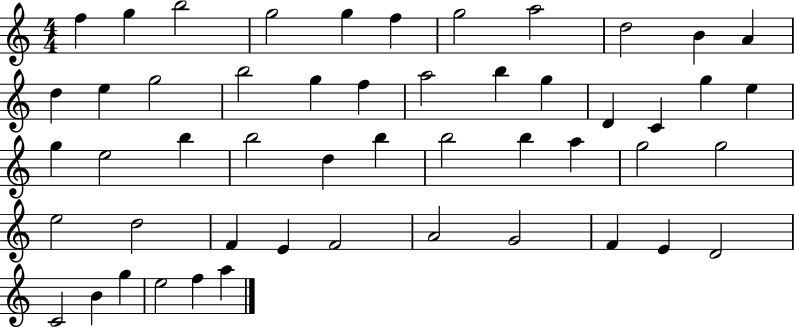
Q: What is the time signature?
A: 4/4